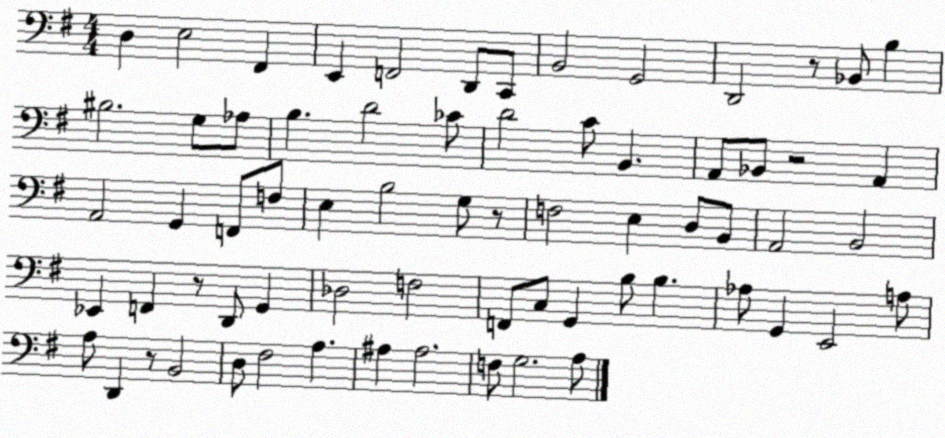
X:1
T:
M:4/4
L:1/8
K:G clef=bass
D,2 E,4 F,,2 | E,,2 =F,,4 D,, C,, | B,,4 G,,4 | D,,4 z _B,, =B,2 |
^B,6 G, _A, | B,3 D4 _C | D4 C B,,3 | A,, _B,, z4 A,,2 |
A,,4 G,,2 =F,, =F, | E,2 B,4 G, z | =F,4 E,2 D, B,, | A,,4 B,,4 |
_E,,2 =F,,2 z D,, G,,2 | _D,4 =F,4 | =F,, C, G,,2 B, B,3 | _A, G,,2 E,,4 =A, |
A, D,,2 z B,,4 | D, F,4 A,3 | ^A,2 ^A,6 | =F, G,6 A, |]